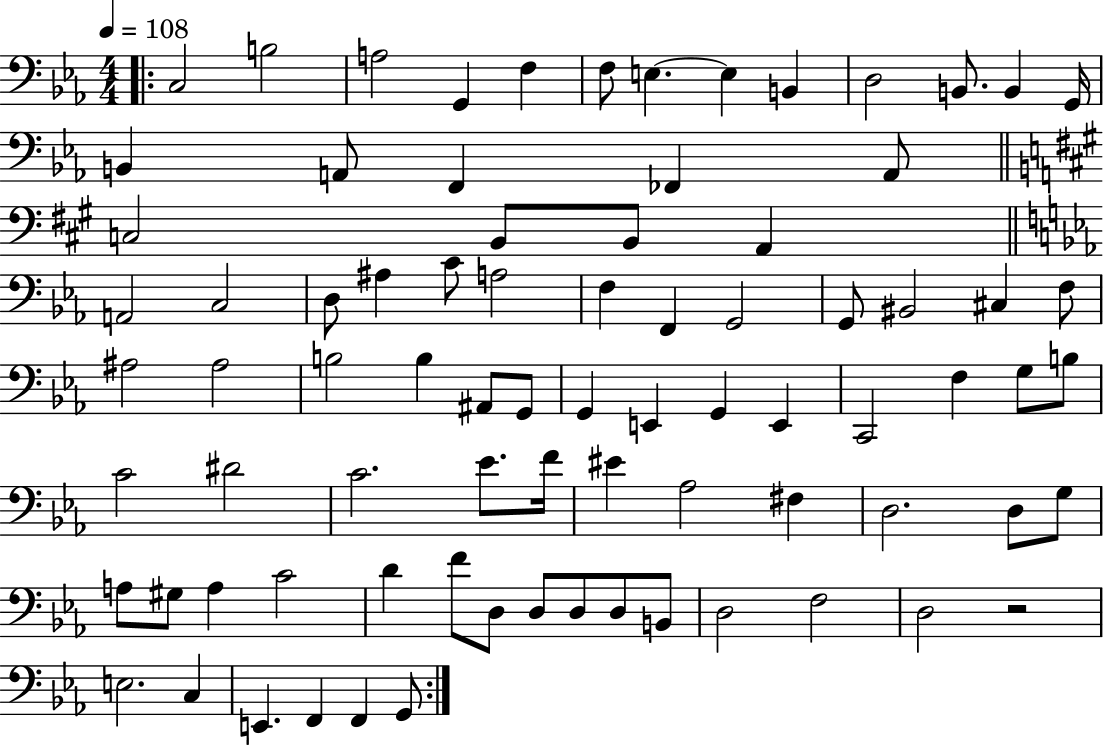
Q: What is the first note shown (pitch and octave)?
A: C3